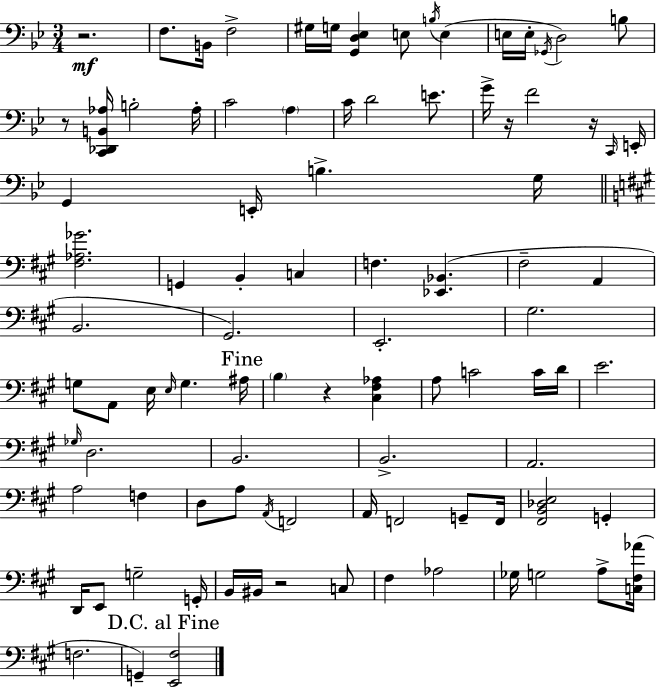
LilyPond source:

{
  \clef bass
  \numericTimeSignature
  \time 3/4
  \key g \minor
  r2.\mf | f8. b,16 f2-> | gis16 g16 <g, d ees>4 e8 \acciaccatura { b16 }( e4 | e16 e16-. \acciaccatura { ges,16 }) d2 b8 | \break r8 <c, des, b, aes>16 b2-. aes16-. | c'2 \parenthesize a4 | c'16 d'2 e'8. | g'16-> r16 f'2 r16 \grace { c,16 } e,16-. | \break g,4 e,16-. b4.-> g16 | \bar "||" \break \key a \major <fis aes ges'>2. | g,4 b,4-. c4 | f4. <ees, bes,>4.( | fis2-- a,4 | \break b,2. | gis,2.) | e,2.-. | gis2. | \break g8 a,8 e16 \grace { e16 } g4. ais16 | \once \override Score.RehearsalMark.break-visibility = #begin-of-line-invisible \once \override Score.RehearsalMark.self-alignment-X = #RIGHT \mark "Fine" \parenthesize b4 r4 <cis fis aes>4 | a8 c'2 c'16 d'16 | e'2. | \break \grace { ges16 } d2. | b,2. | b,2.-> | a,2. | \break a2 f4 | d8 a8 \acciaccatura { a,16 } f,2 | a,16 f,2 g,8-- f,16 | <fis, b, des e>2 g,4-. | \break d,16 e,8 g2-- g,16-. | b,16 bis,16 r2 c8 | fis4 aes2 | ges16 g2 a8-> <c fis aes'>16( | \break f2. | g,4--) <e, fis>2 | \once \override Score.RehearsalMark.break-visibility = #begin-of-line-invisible \once \override Score.RehearsalMark.self-alignment-X = #RIGHT \mark "D.C. al Fine" \bar "|."
}